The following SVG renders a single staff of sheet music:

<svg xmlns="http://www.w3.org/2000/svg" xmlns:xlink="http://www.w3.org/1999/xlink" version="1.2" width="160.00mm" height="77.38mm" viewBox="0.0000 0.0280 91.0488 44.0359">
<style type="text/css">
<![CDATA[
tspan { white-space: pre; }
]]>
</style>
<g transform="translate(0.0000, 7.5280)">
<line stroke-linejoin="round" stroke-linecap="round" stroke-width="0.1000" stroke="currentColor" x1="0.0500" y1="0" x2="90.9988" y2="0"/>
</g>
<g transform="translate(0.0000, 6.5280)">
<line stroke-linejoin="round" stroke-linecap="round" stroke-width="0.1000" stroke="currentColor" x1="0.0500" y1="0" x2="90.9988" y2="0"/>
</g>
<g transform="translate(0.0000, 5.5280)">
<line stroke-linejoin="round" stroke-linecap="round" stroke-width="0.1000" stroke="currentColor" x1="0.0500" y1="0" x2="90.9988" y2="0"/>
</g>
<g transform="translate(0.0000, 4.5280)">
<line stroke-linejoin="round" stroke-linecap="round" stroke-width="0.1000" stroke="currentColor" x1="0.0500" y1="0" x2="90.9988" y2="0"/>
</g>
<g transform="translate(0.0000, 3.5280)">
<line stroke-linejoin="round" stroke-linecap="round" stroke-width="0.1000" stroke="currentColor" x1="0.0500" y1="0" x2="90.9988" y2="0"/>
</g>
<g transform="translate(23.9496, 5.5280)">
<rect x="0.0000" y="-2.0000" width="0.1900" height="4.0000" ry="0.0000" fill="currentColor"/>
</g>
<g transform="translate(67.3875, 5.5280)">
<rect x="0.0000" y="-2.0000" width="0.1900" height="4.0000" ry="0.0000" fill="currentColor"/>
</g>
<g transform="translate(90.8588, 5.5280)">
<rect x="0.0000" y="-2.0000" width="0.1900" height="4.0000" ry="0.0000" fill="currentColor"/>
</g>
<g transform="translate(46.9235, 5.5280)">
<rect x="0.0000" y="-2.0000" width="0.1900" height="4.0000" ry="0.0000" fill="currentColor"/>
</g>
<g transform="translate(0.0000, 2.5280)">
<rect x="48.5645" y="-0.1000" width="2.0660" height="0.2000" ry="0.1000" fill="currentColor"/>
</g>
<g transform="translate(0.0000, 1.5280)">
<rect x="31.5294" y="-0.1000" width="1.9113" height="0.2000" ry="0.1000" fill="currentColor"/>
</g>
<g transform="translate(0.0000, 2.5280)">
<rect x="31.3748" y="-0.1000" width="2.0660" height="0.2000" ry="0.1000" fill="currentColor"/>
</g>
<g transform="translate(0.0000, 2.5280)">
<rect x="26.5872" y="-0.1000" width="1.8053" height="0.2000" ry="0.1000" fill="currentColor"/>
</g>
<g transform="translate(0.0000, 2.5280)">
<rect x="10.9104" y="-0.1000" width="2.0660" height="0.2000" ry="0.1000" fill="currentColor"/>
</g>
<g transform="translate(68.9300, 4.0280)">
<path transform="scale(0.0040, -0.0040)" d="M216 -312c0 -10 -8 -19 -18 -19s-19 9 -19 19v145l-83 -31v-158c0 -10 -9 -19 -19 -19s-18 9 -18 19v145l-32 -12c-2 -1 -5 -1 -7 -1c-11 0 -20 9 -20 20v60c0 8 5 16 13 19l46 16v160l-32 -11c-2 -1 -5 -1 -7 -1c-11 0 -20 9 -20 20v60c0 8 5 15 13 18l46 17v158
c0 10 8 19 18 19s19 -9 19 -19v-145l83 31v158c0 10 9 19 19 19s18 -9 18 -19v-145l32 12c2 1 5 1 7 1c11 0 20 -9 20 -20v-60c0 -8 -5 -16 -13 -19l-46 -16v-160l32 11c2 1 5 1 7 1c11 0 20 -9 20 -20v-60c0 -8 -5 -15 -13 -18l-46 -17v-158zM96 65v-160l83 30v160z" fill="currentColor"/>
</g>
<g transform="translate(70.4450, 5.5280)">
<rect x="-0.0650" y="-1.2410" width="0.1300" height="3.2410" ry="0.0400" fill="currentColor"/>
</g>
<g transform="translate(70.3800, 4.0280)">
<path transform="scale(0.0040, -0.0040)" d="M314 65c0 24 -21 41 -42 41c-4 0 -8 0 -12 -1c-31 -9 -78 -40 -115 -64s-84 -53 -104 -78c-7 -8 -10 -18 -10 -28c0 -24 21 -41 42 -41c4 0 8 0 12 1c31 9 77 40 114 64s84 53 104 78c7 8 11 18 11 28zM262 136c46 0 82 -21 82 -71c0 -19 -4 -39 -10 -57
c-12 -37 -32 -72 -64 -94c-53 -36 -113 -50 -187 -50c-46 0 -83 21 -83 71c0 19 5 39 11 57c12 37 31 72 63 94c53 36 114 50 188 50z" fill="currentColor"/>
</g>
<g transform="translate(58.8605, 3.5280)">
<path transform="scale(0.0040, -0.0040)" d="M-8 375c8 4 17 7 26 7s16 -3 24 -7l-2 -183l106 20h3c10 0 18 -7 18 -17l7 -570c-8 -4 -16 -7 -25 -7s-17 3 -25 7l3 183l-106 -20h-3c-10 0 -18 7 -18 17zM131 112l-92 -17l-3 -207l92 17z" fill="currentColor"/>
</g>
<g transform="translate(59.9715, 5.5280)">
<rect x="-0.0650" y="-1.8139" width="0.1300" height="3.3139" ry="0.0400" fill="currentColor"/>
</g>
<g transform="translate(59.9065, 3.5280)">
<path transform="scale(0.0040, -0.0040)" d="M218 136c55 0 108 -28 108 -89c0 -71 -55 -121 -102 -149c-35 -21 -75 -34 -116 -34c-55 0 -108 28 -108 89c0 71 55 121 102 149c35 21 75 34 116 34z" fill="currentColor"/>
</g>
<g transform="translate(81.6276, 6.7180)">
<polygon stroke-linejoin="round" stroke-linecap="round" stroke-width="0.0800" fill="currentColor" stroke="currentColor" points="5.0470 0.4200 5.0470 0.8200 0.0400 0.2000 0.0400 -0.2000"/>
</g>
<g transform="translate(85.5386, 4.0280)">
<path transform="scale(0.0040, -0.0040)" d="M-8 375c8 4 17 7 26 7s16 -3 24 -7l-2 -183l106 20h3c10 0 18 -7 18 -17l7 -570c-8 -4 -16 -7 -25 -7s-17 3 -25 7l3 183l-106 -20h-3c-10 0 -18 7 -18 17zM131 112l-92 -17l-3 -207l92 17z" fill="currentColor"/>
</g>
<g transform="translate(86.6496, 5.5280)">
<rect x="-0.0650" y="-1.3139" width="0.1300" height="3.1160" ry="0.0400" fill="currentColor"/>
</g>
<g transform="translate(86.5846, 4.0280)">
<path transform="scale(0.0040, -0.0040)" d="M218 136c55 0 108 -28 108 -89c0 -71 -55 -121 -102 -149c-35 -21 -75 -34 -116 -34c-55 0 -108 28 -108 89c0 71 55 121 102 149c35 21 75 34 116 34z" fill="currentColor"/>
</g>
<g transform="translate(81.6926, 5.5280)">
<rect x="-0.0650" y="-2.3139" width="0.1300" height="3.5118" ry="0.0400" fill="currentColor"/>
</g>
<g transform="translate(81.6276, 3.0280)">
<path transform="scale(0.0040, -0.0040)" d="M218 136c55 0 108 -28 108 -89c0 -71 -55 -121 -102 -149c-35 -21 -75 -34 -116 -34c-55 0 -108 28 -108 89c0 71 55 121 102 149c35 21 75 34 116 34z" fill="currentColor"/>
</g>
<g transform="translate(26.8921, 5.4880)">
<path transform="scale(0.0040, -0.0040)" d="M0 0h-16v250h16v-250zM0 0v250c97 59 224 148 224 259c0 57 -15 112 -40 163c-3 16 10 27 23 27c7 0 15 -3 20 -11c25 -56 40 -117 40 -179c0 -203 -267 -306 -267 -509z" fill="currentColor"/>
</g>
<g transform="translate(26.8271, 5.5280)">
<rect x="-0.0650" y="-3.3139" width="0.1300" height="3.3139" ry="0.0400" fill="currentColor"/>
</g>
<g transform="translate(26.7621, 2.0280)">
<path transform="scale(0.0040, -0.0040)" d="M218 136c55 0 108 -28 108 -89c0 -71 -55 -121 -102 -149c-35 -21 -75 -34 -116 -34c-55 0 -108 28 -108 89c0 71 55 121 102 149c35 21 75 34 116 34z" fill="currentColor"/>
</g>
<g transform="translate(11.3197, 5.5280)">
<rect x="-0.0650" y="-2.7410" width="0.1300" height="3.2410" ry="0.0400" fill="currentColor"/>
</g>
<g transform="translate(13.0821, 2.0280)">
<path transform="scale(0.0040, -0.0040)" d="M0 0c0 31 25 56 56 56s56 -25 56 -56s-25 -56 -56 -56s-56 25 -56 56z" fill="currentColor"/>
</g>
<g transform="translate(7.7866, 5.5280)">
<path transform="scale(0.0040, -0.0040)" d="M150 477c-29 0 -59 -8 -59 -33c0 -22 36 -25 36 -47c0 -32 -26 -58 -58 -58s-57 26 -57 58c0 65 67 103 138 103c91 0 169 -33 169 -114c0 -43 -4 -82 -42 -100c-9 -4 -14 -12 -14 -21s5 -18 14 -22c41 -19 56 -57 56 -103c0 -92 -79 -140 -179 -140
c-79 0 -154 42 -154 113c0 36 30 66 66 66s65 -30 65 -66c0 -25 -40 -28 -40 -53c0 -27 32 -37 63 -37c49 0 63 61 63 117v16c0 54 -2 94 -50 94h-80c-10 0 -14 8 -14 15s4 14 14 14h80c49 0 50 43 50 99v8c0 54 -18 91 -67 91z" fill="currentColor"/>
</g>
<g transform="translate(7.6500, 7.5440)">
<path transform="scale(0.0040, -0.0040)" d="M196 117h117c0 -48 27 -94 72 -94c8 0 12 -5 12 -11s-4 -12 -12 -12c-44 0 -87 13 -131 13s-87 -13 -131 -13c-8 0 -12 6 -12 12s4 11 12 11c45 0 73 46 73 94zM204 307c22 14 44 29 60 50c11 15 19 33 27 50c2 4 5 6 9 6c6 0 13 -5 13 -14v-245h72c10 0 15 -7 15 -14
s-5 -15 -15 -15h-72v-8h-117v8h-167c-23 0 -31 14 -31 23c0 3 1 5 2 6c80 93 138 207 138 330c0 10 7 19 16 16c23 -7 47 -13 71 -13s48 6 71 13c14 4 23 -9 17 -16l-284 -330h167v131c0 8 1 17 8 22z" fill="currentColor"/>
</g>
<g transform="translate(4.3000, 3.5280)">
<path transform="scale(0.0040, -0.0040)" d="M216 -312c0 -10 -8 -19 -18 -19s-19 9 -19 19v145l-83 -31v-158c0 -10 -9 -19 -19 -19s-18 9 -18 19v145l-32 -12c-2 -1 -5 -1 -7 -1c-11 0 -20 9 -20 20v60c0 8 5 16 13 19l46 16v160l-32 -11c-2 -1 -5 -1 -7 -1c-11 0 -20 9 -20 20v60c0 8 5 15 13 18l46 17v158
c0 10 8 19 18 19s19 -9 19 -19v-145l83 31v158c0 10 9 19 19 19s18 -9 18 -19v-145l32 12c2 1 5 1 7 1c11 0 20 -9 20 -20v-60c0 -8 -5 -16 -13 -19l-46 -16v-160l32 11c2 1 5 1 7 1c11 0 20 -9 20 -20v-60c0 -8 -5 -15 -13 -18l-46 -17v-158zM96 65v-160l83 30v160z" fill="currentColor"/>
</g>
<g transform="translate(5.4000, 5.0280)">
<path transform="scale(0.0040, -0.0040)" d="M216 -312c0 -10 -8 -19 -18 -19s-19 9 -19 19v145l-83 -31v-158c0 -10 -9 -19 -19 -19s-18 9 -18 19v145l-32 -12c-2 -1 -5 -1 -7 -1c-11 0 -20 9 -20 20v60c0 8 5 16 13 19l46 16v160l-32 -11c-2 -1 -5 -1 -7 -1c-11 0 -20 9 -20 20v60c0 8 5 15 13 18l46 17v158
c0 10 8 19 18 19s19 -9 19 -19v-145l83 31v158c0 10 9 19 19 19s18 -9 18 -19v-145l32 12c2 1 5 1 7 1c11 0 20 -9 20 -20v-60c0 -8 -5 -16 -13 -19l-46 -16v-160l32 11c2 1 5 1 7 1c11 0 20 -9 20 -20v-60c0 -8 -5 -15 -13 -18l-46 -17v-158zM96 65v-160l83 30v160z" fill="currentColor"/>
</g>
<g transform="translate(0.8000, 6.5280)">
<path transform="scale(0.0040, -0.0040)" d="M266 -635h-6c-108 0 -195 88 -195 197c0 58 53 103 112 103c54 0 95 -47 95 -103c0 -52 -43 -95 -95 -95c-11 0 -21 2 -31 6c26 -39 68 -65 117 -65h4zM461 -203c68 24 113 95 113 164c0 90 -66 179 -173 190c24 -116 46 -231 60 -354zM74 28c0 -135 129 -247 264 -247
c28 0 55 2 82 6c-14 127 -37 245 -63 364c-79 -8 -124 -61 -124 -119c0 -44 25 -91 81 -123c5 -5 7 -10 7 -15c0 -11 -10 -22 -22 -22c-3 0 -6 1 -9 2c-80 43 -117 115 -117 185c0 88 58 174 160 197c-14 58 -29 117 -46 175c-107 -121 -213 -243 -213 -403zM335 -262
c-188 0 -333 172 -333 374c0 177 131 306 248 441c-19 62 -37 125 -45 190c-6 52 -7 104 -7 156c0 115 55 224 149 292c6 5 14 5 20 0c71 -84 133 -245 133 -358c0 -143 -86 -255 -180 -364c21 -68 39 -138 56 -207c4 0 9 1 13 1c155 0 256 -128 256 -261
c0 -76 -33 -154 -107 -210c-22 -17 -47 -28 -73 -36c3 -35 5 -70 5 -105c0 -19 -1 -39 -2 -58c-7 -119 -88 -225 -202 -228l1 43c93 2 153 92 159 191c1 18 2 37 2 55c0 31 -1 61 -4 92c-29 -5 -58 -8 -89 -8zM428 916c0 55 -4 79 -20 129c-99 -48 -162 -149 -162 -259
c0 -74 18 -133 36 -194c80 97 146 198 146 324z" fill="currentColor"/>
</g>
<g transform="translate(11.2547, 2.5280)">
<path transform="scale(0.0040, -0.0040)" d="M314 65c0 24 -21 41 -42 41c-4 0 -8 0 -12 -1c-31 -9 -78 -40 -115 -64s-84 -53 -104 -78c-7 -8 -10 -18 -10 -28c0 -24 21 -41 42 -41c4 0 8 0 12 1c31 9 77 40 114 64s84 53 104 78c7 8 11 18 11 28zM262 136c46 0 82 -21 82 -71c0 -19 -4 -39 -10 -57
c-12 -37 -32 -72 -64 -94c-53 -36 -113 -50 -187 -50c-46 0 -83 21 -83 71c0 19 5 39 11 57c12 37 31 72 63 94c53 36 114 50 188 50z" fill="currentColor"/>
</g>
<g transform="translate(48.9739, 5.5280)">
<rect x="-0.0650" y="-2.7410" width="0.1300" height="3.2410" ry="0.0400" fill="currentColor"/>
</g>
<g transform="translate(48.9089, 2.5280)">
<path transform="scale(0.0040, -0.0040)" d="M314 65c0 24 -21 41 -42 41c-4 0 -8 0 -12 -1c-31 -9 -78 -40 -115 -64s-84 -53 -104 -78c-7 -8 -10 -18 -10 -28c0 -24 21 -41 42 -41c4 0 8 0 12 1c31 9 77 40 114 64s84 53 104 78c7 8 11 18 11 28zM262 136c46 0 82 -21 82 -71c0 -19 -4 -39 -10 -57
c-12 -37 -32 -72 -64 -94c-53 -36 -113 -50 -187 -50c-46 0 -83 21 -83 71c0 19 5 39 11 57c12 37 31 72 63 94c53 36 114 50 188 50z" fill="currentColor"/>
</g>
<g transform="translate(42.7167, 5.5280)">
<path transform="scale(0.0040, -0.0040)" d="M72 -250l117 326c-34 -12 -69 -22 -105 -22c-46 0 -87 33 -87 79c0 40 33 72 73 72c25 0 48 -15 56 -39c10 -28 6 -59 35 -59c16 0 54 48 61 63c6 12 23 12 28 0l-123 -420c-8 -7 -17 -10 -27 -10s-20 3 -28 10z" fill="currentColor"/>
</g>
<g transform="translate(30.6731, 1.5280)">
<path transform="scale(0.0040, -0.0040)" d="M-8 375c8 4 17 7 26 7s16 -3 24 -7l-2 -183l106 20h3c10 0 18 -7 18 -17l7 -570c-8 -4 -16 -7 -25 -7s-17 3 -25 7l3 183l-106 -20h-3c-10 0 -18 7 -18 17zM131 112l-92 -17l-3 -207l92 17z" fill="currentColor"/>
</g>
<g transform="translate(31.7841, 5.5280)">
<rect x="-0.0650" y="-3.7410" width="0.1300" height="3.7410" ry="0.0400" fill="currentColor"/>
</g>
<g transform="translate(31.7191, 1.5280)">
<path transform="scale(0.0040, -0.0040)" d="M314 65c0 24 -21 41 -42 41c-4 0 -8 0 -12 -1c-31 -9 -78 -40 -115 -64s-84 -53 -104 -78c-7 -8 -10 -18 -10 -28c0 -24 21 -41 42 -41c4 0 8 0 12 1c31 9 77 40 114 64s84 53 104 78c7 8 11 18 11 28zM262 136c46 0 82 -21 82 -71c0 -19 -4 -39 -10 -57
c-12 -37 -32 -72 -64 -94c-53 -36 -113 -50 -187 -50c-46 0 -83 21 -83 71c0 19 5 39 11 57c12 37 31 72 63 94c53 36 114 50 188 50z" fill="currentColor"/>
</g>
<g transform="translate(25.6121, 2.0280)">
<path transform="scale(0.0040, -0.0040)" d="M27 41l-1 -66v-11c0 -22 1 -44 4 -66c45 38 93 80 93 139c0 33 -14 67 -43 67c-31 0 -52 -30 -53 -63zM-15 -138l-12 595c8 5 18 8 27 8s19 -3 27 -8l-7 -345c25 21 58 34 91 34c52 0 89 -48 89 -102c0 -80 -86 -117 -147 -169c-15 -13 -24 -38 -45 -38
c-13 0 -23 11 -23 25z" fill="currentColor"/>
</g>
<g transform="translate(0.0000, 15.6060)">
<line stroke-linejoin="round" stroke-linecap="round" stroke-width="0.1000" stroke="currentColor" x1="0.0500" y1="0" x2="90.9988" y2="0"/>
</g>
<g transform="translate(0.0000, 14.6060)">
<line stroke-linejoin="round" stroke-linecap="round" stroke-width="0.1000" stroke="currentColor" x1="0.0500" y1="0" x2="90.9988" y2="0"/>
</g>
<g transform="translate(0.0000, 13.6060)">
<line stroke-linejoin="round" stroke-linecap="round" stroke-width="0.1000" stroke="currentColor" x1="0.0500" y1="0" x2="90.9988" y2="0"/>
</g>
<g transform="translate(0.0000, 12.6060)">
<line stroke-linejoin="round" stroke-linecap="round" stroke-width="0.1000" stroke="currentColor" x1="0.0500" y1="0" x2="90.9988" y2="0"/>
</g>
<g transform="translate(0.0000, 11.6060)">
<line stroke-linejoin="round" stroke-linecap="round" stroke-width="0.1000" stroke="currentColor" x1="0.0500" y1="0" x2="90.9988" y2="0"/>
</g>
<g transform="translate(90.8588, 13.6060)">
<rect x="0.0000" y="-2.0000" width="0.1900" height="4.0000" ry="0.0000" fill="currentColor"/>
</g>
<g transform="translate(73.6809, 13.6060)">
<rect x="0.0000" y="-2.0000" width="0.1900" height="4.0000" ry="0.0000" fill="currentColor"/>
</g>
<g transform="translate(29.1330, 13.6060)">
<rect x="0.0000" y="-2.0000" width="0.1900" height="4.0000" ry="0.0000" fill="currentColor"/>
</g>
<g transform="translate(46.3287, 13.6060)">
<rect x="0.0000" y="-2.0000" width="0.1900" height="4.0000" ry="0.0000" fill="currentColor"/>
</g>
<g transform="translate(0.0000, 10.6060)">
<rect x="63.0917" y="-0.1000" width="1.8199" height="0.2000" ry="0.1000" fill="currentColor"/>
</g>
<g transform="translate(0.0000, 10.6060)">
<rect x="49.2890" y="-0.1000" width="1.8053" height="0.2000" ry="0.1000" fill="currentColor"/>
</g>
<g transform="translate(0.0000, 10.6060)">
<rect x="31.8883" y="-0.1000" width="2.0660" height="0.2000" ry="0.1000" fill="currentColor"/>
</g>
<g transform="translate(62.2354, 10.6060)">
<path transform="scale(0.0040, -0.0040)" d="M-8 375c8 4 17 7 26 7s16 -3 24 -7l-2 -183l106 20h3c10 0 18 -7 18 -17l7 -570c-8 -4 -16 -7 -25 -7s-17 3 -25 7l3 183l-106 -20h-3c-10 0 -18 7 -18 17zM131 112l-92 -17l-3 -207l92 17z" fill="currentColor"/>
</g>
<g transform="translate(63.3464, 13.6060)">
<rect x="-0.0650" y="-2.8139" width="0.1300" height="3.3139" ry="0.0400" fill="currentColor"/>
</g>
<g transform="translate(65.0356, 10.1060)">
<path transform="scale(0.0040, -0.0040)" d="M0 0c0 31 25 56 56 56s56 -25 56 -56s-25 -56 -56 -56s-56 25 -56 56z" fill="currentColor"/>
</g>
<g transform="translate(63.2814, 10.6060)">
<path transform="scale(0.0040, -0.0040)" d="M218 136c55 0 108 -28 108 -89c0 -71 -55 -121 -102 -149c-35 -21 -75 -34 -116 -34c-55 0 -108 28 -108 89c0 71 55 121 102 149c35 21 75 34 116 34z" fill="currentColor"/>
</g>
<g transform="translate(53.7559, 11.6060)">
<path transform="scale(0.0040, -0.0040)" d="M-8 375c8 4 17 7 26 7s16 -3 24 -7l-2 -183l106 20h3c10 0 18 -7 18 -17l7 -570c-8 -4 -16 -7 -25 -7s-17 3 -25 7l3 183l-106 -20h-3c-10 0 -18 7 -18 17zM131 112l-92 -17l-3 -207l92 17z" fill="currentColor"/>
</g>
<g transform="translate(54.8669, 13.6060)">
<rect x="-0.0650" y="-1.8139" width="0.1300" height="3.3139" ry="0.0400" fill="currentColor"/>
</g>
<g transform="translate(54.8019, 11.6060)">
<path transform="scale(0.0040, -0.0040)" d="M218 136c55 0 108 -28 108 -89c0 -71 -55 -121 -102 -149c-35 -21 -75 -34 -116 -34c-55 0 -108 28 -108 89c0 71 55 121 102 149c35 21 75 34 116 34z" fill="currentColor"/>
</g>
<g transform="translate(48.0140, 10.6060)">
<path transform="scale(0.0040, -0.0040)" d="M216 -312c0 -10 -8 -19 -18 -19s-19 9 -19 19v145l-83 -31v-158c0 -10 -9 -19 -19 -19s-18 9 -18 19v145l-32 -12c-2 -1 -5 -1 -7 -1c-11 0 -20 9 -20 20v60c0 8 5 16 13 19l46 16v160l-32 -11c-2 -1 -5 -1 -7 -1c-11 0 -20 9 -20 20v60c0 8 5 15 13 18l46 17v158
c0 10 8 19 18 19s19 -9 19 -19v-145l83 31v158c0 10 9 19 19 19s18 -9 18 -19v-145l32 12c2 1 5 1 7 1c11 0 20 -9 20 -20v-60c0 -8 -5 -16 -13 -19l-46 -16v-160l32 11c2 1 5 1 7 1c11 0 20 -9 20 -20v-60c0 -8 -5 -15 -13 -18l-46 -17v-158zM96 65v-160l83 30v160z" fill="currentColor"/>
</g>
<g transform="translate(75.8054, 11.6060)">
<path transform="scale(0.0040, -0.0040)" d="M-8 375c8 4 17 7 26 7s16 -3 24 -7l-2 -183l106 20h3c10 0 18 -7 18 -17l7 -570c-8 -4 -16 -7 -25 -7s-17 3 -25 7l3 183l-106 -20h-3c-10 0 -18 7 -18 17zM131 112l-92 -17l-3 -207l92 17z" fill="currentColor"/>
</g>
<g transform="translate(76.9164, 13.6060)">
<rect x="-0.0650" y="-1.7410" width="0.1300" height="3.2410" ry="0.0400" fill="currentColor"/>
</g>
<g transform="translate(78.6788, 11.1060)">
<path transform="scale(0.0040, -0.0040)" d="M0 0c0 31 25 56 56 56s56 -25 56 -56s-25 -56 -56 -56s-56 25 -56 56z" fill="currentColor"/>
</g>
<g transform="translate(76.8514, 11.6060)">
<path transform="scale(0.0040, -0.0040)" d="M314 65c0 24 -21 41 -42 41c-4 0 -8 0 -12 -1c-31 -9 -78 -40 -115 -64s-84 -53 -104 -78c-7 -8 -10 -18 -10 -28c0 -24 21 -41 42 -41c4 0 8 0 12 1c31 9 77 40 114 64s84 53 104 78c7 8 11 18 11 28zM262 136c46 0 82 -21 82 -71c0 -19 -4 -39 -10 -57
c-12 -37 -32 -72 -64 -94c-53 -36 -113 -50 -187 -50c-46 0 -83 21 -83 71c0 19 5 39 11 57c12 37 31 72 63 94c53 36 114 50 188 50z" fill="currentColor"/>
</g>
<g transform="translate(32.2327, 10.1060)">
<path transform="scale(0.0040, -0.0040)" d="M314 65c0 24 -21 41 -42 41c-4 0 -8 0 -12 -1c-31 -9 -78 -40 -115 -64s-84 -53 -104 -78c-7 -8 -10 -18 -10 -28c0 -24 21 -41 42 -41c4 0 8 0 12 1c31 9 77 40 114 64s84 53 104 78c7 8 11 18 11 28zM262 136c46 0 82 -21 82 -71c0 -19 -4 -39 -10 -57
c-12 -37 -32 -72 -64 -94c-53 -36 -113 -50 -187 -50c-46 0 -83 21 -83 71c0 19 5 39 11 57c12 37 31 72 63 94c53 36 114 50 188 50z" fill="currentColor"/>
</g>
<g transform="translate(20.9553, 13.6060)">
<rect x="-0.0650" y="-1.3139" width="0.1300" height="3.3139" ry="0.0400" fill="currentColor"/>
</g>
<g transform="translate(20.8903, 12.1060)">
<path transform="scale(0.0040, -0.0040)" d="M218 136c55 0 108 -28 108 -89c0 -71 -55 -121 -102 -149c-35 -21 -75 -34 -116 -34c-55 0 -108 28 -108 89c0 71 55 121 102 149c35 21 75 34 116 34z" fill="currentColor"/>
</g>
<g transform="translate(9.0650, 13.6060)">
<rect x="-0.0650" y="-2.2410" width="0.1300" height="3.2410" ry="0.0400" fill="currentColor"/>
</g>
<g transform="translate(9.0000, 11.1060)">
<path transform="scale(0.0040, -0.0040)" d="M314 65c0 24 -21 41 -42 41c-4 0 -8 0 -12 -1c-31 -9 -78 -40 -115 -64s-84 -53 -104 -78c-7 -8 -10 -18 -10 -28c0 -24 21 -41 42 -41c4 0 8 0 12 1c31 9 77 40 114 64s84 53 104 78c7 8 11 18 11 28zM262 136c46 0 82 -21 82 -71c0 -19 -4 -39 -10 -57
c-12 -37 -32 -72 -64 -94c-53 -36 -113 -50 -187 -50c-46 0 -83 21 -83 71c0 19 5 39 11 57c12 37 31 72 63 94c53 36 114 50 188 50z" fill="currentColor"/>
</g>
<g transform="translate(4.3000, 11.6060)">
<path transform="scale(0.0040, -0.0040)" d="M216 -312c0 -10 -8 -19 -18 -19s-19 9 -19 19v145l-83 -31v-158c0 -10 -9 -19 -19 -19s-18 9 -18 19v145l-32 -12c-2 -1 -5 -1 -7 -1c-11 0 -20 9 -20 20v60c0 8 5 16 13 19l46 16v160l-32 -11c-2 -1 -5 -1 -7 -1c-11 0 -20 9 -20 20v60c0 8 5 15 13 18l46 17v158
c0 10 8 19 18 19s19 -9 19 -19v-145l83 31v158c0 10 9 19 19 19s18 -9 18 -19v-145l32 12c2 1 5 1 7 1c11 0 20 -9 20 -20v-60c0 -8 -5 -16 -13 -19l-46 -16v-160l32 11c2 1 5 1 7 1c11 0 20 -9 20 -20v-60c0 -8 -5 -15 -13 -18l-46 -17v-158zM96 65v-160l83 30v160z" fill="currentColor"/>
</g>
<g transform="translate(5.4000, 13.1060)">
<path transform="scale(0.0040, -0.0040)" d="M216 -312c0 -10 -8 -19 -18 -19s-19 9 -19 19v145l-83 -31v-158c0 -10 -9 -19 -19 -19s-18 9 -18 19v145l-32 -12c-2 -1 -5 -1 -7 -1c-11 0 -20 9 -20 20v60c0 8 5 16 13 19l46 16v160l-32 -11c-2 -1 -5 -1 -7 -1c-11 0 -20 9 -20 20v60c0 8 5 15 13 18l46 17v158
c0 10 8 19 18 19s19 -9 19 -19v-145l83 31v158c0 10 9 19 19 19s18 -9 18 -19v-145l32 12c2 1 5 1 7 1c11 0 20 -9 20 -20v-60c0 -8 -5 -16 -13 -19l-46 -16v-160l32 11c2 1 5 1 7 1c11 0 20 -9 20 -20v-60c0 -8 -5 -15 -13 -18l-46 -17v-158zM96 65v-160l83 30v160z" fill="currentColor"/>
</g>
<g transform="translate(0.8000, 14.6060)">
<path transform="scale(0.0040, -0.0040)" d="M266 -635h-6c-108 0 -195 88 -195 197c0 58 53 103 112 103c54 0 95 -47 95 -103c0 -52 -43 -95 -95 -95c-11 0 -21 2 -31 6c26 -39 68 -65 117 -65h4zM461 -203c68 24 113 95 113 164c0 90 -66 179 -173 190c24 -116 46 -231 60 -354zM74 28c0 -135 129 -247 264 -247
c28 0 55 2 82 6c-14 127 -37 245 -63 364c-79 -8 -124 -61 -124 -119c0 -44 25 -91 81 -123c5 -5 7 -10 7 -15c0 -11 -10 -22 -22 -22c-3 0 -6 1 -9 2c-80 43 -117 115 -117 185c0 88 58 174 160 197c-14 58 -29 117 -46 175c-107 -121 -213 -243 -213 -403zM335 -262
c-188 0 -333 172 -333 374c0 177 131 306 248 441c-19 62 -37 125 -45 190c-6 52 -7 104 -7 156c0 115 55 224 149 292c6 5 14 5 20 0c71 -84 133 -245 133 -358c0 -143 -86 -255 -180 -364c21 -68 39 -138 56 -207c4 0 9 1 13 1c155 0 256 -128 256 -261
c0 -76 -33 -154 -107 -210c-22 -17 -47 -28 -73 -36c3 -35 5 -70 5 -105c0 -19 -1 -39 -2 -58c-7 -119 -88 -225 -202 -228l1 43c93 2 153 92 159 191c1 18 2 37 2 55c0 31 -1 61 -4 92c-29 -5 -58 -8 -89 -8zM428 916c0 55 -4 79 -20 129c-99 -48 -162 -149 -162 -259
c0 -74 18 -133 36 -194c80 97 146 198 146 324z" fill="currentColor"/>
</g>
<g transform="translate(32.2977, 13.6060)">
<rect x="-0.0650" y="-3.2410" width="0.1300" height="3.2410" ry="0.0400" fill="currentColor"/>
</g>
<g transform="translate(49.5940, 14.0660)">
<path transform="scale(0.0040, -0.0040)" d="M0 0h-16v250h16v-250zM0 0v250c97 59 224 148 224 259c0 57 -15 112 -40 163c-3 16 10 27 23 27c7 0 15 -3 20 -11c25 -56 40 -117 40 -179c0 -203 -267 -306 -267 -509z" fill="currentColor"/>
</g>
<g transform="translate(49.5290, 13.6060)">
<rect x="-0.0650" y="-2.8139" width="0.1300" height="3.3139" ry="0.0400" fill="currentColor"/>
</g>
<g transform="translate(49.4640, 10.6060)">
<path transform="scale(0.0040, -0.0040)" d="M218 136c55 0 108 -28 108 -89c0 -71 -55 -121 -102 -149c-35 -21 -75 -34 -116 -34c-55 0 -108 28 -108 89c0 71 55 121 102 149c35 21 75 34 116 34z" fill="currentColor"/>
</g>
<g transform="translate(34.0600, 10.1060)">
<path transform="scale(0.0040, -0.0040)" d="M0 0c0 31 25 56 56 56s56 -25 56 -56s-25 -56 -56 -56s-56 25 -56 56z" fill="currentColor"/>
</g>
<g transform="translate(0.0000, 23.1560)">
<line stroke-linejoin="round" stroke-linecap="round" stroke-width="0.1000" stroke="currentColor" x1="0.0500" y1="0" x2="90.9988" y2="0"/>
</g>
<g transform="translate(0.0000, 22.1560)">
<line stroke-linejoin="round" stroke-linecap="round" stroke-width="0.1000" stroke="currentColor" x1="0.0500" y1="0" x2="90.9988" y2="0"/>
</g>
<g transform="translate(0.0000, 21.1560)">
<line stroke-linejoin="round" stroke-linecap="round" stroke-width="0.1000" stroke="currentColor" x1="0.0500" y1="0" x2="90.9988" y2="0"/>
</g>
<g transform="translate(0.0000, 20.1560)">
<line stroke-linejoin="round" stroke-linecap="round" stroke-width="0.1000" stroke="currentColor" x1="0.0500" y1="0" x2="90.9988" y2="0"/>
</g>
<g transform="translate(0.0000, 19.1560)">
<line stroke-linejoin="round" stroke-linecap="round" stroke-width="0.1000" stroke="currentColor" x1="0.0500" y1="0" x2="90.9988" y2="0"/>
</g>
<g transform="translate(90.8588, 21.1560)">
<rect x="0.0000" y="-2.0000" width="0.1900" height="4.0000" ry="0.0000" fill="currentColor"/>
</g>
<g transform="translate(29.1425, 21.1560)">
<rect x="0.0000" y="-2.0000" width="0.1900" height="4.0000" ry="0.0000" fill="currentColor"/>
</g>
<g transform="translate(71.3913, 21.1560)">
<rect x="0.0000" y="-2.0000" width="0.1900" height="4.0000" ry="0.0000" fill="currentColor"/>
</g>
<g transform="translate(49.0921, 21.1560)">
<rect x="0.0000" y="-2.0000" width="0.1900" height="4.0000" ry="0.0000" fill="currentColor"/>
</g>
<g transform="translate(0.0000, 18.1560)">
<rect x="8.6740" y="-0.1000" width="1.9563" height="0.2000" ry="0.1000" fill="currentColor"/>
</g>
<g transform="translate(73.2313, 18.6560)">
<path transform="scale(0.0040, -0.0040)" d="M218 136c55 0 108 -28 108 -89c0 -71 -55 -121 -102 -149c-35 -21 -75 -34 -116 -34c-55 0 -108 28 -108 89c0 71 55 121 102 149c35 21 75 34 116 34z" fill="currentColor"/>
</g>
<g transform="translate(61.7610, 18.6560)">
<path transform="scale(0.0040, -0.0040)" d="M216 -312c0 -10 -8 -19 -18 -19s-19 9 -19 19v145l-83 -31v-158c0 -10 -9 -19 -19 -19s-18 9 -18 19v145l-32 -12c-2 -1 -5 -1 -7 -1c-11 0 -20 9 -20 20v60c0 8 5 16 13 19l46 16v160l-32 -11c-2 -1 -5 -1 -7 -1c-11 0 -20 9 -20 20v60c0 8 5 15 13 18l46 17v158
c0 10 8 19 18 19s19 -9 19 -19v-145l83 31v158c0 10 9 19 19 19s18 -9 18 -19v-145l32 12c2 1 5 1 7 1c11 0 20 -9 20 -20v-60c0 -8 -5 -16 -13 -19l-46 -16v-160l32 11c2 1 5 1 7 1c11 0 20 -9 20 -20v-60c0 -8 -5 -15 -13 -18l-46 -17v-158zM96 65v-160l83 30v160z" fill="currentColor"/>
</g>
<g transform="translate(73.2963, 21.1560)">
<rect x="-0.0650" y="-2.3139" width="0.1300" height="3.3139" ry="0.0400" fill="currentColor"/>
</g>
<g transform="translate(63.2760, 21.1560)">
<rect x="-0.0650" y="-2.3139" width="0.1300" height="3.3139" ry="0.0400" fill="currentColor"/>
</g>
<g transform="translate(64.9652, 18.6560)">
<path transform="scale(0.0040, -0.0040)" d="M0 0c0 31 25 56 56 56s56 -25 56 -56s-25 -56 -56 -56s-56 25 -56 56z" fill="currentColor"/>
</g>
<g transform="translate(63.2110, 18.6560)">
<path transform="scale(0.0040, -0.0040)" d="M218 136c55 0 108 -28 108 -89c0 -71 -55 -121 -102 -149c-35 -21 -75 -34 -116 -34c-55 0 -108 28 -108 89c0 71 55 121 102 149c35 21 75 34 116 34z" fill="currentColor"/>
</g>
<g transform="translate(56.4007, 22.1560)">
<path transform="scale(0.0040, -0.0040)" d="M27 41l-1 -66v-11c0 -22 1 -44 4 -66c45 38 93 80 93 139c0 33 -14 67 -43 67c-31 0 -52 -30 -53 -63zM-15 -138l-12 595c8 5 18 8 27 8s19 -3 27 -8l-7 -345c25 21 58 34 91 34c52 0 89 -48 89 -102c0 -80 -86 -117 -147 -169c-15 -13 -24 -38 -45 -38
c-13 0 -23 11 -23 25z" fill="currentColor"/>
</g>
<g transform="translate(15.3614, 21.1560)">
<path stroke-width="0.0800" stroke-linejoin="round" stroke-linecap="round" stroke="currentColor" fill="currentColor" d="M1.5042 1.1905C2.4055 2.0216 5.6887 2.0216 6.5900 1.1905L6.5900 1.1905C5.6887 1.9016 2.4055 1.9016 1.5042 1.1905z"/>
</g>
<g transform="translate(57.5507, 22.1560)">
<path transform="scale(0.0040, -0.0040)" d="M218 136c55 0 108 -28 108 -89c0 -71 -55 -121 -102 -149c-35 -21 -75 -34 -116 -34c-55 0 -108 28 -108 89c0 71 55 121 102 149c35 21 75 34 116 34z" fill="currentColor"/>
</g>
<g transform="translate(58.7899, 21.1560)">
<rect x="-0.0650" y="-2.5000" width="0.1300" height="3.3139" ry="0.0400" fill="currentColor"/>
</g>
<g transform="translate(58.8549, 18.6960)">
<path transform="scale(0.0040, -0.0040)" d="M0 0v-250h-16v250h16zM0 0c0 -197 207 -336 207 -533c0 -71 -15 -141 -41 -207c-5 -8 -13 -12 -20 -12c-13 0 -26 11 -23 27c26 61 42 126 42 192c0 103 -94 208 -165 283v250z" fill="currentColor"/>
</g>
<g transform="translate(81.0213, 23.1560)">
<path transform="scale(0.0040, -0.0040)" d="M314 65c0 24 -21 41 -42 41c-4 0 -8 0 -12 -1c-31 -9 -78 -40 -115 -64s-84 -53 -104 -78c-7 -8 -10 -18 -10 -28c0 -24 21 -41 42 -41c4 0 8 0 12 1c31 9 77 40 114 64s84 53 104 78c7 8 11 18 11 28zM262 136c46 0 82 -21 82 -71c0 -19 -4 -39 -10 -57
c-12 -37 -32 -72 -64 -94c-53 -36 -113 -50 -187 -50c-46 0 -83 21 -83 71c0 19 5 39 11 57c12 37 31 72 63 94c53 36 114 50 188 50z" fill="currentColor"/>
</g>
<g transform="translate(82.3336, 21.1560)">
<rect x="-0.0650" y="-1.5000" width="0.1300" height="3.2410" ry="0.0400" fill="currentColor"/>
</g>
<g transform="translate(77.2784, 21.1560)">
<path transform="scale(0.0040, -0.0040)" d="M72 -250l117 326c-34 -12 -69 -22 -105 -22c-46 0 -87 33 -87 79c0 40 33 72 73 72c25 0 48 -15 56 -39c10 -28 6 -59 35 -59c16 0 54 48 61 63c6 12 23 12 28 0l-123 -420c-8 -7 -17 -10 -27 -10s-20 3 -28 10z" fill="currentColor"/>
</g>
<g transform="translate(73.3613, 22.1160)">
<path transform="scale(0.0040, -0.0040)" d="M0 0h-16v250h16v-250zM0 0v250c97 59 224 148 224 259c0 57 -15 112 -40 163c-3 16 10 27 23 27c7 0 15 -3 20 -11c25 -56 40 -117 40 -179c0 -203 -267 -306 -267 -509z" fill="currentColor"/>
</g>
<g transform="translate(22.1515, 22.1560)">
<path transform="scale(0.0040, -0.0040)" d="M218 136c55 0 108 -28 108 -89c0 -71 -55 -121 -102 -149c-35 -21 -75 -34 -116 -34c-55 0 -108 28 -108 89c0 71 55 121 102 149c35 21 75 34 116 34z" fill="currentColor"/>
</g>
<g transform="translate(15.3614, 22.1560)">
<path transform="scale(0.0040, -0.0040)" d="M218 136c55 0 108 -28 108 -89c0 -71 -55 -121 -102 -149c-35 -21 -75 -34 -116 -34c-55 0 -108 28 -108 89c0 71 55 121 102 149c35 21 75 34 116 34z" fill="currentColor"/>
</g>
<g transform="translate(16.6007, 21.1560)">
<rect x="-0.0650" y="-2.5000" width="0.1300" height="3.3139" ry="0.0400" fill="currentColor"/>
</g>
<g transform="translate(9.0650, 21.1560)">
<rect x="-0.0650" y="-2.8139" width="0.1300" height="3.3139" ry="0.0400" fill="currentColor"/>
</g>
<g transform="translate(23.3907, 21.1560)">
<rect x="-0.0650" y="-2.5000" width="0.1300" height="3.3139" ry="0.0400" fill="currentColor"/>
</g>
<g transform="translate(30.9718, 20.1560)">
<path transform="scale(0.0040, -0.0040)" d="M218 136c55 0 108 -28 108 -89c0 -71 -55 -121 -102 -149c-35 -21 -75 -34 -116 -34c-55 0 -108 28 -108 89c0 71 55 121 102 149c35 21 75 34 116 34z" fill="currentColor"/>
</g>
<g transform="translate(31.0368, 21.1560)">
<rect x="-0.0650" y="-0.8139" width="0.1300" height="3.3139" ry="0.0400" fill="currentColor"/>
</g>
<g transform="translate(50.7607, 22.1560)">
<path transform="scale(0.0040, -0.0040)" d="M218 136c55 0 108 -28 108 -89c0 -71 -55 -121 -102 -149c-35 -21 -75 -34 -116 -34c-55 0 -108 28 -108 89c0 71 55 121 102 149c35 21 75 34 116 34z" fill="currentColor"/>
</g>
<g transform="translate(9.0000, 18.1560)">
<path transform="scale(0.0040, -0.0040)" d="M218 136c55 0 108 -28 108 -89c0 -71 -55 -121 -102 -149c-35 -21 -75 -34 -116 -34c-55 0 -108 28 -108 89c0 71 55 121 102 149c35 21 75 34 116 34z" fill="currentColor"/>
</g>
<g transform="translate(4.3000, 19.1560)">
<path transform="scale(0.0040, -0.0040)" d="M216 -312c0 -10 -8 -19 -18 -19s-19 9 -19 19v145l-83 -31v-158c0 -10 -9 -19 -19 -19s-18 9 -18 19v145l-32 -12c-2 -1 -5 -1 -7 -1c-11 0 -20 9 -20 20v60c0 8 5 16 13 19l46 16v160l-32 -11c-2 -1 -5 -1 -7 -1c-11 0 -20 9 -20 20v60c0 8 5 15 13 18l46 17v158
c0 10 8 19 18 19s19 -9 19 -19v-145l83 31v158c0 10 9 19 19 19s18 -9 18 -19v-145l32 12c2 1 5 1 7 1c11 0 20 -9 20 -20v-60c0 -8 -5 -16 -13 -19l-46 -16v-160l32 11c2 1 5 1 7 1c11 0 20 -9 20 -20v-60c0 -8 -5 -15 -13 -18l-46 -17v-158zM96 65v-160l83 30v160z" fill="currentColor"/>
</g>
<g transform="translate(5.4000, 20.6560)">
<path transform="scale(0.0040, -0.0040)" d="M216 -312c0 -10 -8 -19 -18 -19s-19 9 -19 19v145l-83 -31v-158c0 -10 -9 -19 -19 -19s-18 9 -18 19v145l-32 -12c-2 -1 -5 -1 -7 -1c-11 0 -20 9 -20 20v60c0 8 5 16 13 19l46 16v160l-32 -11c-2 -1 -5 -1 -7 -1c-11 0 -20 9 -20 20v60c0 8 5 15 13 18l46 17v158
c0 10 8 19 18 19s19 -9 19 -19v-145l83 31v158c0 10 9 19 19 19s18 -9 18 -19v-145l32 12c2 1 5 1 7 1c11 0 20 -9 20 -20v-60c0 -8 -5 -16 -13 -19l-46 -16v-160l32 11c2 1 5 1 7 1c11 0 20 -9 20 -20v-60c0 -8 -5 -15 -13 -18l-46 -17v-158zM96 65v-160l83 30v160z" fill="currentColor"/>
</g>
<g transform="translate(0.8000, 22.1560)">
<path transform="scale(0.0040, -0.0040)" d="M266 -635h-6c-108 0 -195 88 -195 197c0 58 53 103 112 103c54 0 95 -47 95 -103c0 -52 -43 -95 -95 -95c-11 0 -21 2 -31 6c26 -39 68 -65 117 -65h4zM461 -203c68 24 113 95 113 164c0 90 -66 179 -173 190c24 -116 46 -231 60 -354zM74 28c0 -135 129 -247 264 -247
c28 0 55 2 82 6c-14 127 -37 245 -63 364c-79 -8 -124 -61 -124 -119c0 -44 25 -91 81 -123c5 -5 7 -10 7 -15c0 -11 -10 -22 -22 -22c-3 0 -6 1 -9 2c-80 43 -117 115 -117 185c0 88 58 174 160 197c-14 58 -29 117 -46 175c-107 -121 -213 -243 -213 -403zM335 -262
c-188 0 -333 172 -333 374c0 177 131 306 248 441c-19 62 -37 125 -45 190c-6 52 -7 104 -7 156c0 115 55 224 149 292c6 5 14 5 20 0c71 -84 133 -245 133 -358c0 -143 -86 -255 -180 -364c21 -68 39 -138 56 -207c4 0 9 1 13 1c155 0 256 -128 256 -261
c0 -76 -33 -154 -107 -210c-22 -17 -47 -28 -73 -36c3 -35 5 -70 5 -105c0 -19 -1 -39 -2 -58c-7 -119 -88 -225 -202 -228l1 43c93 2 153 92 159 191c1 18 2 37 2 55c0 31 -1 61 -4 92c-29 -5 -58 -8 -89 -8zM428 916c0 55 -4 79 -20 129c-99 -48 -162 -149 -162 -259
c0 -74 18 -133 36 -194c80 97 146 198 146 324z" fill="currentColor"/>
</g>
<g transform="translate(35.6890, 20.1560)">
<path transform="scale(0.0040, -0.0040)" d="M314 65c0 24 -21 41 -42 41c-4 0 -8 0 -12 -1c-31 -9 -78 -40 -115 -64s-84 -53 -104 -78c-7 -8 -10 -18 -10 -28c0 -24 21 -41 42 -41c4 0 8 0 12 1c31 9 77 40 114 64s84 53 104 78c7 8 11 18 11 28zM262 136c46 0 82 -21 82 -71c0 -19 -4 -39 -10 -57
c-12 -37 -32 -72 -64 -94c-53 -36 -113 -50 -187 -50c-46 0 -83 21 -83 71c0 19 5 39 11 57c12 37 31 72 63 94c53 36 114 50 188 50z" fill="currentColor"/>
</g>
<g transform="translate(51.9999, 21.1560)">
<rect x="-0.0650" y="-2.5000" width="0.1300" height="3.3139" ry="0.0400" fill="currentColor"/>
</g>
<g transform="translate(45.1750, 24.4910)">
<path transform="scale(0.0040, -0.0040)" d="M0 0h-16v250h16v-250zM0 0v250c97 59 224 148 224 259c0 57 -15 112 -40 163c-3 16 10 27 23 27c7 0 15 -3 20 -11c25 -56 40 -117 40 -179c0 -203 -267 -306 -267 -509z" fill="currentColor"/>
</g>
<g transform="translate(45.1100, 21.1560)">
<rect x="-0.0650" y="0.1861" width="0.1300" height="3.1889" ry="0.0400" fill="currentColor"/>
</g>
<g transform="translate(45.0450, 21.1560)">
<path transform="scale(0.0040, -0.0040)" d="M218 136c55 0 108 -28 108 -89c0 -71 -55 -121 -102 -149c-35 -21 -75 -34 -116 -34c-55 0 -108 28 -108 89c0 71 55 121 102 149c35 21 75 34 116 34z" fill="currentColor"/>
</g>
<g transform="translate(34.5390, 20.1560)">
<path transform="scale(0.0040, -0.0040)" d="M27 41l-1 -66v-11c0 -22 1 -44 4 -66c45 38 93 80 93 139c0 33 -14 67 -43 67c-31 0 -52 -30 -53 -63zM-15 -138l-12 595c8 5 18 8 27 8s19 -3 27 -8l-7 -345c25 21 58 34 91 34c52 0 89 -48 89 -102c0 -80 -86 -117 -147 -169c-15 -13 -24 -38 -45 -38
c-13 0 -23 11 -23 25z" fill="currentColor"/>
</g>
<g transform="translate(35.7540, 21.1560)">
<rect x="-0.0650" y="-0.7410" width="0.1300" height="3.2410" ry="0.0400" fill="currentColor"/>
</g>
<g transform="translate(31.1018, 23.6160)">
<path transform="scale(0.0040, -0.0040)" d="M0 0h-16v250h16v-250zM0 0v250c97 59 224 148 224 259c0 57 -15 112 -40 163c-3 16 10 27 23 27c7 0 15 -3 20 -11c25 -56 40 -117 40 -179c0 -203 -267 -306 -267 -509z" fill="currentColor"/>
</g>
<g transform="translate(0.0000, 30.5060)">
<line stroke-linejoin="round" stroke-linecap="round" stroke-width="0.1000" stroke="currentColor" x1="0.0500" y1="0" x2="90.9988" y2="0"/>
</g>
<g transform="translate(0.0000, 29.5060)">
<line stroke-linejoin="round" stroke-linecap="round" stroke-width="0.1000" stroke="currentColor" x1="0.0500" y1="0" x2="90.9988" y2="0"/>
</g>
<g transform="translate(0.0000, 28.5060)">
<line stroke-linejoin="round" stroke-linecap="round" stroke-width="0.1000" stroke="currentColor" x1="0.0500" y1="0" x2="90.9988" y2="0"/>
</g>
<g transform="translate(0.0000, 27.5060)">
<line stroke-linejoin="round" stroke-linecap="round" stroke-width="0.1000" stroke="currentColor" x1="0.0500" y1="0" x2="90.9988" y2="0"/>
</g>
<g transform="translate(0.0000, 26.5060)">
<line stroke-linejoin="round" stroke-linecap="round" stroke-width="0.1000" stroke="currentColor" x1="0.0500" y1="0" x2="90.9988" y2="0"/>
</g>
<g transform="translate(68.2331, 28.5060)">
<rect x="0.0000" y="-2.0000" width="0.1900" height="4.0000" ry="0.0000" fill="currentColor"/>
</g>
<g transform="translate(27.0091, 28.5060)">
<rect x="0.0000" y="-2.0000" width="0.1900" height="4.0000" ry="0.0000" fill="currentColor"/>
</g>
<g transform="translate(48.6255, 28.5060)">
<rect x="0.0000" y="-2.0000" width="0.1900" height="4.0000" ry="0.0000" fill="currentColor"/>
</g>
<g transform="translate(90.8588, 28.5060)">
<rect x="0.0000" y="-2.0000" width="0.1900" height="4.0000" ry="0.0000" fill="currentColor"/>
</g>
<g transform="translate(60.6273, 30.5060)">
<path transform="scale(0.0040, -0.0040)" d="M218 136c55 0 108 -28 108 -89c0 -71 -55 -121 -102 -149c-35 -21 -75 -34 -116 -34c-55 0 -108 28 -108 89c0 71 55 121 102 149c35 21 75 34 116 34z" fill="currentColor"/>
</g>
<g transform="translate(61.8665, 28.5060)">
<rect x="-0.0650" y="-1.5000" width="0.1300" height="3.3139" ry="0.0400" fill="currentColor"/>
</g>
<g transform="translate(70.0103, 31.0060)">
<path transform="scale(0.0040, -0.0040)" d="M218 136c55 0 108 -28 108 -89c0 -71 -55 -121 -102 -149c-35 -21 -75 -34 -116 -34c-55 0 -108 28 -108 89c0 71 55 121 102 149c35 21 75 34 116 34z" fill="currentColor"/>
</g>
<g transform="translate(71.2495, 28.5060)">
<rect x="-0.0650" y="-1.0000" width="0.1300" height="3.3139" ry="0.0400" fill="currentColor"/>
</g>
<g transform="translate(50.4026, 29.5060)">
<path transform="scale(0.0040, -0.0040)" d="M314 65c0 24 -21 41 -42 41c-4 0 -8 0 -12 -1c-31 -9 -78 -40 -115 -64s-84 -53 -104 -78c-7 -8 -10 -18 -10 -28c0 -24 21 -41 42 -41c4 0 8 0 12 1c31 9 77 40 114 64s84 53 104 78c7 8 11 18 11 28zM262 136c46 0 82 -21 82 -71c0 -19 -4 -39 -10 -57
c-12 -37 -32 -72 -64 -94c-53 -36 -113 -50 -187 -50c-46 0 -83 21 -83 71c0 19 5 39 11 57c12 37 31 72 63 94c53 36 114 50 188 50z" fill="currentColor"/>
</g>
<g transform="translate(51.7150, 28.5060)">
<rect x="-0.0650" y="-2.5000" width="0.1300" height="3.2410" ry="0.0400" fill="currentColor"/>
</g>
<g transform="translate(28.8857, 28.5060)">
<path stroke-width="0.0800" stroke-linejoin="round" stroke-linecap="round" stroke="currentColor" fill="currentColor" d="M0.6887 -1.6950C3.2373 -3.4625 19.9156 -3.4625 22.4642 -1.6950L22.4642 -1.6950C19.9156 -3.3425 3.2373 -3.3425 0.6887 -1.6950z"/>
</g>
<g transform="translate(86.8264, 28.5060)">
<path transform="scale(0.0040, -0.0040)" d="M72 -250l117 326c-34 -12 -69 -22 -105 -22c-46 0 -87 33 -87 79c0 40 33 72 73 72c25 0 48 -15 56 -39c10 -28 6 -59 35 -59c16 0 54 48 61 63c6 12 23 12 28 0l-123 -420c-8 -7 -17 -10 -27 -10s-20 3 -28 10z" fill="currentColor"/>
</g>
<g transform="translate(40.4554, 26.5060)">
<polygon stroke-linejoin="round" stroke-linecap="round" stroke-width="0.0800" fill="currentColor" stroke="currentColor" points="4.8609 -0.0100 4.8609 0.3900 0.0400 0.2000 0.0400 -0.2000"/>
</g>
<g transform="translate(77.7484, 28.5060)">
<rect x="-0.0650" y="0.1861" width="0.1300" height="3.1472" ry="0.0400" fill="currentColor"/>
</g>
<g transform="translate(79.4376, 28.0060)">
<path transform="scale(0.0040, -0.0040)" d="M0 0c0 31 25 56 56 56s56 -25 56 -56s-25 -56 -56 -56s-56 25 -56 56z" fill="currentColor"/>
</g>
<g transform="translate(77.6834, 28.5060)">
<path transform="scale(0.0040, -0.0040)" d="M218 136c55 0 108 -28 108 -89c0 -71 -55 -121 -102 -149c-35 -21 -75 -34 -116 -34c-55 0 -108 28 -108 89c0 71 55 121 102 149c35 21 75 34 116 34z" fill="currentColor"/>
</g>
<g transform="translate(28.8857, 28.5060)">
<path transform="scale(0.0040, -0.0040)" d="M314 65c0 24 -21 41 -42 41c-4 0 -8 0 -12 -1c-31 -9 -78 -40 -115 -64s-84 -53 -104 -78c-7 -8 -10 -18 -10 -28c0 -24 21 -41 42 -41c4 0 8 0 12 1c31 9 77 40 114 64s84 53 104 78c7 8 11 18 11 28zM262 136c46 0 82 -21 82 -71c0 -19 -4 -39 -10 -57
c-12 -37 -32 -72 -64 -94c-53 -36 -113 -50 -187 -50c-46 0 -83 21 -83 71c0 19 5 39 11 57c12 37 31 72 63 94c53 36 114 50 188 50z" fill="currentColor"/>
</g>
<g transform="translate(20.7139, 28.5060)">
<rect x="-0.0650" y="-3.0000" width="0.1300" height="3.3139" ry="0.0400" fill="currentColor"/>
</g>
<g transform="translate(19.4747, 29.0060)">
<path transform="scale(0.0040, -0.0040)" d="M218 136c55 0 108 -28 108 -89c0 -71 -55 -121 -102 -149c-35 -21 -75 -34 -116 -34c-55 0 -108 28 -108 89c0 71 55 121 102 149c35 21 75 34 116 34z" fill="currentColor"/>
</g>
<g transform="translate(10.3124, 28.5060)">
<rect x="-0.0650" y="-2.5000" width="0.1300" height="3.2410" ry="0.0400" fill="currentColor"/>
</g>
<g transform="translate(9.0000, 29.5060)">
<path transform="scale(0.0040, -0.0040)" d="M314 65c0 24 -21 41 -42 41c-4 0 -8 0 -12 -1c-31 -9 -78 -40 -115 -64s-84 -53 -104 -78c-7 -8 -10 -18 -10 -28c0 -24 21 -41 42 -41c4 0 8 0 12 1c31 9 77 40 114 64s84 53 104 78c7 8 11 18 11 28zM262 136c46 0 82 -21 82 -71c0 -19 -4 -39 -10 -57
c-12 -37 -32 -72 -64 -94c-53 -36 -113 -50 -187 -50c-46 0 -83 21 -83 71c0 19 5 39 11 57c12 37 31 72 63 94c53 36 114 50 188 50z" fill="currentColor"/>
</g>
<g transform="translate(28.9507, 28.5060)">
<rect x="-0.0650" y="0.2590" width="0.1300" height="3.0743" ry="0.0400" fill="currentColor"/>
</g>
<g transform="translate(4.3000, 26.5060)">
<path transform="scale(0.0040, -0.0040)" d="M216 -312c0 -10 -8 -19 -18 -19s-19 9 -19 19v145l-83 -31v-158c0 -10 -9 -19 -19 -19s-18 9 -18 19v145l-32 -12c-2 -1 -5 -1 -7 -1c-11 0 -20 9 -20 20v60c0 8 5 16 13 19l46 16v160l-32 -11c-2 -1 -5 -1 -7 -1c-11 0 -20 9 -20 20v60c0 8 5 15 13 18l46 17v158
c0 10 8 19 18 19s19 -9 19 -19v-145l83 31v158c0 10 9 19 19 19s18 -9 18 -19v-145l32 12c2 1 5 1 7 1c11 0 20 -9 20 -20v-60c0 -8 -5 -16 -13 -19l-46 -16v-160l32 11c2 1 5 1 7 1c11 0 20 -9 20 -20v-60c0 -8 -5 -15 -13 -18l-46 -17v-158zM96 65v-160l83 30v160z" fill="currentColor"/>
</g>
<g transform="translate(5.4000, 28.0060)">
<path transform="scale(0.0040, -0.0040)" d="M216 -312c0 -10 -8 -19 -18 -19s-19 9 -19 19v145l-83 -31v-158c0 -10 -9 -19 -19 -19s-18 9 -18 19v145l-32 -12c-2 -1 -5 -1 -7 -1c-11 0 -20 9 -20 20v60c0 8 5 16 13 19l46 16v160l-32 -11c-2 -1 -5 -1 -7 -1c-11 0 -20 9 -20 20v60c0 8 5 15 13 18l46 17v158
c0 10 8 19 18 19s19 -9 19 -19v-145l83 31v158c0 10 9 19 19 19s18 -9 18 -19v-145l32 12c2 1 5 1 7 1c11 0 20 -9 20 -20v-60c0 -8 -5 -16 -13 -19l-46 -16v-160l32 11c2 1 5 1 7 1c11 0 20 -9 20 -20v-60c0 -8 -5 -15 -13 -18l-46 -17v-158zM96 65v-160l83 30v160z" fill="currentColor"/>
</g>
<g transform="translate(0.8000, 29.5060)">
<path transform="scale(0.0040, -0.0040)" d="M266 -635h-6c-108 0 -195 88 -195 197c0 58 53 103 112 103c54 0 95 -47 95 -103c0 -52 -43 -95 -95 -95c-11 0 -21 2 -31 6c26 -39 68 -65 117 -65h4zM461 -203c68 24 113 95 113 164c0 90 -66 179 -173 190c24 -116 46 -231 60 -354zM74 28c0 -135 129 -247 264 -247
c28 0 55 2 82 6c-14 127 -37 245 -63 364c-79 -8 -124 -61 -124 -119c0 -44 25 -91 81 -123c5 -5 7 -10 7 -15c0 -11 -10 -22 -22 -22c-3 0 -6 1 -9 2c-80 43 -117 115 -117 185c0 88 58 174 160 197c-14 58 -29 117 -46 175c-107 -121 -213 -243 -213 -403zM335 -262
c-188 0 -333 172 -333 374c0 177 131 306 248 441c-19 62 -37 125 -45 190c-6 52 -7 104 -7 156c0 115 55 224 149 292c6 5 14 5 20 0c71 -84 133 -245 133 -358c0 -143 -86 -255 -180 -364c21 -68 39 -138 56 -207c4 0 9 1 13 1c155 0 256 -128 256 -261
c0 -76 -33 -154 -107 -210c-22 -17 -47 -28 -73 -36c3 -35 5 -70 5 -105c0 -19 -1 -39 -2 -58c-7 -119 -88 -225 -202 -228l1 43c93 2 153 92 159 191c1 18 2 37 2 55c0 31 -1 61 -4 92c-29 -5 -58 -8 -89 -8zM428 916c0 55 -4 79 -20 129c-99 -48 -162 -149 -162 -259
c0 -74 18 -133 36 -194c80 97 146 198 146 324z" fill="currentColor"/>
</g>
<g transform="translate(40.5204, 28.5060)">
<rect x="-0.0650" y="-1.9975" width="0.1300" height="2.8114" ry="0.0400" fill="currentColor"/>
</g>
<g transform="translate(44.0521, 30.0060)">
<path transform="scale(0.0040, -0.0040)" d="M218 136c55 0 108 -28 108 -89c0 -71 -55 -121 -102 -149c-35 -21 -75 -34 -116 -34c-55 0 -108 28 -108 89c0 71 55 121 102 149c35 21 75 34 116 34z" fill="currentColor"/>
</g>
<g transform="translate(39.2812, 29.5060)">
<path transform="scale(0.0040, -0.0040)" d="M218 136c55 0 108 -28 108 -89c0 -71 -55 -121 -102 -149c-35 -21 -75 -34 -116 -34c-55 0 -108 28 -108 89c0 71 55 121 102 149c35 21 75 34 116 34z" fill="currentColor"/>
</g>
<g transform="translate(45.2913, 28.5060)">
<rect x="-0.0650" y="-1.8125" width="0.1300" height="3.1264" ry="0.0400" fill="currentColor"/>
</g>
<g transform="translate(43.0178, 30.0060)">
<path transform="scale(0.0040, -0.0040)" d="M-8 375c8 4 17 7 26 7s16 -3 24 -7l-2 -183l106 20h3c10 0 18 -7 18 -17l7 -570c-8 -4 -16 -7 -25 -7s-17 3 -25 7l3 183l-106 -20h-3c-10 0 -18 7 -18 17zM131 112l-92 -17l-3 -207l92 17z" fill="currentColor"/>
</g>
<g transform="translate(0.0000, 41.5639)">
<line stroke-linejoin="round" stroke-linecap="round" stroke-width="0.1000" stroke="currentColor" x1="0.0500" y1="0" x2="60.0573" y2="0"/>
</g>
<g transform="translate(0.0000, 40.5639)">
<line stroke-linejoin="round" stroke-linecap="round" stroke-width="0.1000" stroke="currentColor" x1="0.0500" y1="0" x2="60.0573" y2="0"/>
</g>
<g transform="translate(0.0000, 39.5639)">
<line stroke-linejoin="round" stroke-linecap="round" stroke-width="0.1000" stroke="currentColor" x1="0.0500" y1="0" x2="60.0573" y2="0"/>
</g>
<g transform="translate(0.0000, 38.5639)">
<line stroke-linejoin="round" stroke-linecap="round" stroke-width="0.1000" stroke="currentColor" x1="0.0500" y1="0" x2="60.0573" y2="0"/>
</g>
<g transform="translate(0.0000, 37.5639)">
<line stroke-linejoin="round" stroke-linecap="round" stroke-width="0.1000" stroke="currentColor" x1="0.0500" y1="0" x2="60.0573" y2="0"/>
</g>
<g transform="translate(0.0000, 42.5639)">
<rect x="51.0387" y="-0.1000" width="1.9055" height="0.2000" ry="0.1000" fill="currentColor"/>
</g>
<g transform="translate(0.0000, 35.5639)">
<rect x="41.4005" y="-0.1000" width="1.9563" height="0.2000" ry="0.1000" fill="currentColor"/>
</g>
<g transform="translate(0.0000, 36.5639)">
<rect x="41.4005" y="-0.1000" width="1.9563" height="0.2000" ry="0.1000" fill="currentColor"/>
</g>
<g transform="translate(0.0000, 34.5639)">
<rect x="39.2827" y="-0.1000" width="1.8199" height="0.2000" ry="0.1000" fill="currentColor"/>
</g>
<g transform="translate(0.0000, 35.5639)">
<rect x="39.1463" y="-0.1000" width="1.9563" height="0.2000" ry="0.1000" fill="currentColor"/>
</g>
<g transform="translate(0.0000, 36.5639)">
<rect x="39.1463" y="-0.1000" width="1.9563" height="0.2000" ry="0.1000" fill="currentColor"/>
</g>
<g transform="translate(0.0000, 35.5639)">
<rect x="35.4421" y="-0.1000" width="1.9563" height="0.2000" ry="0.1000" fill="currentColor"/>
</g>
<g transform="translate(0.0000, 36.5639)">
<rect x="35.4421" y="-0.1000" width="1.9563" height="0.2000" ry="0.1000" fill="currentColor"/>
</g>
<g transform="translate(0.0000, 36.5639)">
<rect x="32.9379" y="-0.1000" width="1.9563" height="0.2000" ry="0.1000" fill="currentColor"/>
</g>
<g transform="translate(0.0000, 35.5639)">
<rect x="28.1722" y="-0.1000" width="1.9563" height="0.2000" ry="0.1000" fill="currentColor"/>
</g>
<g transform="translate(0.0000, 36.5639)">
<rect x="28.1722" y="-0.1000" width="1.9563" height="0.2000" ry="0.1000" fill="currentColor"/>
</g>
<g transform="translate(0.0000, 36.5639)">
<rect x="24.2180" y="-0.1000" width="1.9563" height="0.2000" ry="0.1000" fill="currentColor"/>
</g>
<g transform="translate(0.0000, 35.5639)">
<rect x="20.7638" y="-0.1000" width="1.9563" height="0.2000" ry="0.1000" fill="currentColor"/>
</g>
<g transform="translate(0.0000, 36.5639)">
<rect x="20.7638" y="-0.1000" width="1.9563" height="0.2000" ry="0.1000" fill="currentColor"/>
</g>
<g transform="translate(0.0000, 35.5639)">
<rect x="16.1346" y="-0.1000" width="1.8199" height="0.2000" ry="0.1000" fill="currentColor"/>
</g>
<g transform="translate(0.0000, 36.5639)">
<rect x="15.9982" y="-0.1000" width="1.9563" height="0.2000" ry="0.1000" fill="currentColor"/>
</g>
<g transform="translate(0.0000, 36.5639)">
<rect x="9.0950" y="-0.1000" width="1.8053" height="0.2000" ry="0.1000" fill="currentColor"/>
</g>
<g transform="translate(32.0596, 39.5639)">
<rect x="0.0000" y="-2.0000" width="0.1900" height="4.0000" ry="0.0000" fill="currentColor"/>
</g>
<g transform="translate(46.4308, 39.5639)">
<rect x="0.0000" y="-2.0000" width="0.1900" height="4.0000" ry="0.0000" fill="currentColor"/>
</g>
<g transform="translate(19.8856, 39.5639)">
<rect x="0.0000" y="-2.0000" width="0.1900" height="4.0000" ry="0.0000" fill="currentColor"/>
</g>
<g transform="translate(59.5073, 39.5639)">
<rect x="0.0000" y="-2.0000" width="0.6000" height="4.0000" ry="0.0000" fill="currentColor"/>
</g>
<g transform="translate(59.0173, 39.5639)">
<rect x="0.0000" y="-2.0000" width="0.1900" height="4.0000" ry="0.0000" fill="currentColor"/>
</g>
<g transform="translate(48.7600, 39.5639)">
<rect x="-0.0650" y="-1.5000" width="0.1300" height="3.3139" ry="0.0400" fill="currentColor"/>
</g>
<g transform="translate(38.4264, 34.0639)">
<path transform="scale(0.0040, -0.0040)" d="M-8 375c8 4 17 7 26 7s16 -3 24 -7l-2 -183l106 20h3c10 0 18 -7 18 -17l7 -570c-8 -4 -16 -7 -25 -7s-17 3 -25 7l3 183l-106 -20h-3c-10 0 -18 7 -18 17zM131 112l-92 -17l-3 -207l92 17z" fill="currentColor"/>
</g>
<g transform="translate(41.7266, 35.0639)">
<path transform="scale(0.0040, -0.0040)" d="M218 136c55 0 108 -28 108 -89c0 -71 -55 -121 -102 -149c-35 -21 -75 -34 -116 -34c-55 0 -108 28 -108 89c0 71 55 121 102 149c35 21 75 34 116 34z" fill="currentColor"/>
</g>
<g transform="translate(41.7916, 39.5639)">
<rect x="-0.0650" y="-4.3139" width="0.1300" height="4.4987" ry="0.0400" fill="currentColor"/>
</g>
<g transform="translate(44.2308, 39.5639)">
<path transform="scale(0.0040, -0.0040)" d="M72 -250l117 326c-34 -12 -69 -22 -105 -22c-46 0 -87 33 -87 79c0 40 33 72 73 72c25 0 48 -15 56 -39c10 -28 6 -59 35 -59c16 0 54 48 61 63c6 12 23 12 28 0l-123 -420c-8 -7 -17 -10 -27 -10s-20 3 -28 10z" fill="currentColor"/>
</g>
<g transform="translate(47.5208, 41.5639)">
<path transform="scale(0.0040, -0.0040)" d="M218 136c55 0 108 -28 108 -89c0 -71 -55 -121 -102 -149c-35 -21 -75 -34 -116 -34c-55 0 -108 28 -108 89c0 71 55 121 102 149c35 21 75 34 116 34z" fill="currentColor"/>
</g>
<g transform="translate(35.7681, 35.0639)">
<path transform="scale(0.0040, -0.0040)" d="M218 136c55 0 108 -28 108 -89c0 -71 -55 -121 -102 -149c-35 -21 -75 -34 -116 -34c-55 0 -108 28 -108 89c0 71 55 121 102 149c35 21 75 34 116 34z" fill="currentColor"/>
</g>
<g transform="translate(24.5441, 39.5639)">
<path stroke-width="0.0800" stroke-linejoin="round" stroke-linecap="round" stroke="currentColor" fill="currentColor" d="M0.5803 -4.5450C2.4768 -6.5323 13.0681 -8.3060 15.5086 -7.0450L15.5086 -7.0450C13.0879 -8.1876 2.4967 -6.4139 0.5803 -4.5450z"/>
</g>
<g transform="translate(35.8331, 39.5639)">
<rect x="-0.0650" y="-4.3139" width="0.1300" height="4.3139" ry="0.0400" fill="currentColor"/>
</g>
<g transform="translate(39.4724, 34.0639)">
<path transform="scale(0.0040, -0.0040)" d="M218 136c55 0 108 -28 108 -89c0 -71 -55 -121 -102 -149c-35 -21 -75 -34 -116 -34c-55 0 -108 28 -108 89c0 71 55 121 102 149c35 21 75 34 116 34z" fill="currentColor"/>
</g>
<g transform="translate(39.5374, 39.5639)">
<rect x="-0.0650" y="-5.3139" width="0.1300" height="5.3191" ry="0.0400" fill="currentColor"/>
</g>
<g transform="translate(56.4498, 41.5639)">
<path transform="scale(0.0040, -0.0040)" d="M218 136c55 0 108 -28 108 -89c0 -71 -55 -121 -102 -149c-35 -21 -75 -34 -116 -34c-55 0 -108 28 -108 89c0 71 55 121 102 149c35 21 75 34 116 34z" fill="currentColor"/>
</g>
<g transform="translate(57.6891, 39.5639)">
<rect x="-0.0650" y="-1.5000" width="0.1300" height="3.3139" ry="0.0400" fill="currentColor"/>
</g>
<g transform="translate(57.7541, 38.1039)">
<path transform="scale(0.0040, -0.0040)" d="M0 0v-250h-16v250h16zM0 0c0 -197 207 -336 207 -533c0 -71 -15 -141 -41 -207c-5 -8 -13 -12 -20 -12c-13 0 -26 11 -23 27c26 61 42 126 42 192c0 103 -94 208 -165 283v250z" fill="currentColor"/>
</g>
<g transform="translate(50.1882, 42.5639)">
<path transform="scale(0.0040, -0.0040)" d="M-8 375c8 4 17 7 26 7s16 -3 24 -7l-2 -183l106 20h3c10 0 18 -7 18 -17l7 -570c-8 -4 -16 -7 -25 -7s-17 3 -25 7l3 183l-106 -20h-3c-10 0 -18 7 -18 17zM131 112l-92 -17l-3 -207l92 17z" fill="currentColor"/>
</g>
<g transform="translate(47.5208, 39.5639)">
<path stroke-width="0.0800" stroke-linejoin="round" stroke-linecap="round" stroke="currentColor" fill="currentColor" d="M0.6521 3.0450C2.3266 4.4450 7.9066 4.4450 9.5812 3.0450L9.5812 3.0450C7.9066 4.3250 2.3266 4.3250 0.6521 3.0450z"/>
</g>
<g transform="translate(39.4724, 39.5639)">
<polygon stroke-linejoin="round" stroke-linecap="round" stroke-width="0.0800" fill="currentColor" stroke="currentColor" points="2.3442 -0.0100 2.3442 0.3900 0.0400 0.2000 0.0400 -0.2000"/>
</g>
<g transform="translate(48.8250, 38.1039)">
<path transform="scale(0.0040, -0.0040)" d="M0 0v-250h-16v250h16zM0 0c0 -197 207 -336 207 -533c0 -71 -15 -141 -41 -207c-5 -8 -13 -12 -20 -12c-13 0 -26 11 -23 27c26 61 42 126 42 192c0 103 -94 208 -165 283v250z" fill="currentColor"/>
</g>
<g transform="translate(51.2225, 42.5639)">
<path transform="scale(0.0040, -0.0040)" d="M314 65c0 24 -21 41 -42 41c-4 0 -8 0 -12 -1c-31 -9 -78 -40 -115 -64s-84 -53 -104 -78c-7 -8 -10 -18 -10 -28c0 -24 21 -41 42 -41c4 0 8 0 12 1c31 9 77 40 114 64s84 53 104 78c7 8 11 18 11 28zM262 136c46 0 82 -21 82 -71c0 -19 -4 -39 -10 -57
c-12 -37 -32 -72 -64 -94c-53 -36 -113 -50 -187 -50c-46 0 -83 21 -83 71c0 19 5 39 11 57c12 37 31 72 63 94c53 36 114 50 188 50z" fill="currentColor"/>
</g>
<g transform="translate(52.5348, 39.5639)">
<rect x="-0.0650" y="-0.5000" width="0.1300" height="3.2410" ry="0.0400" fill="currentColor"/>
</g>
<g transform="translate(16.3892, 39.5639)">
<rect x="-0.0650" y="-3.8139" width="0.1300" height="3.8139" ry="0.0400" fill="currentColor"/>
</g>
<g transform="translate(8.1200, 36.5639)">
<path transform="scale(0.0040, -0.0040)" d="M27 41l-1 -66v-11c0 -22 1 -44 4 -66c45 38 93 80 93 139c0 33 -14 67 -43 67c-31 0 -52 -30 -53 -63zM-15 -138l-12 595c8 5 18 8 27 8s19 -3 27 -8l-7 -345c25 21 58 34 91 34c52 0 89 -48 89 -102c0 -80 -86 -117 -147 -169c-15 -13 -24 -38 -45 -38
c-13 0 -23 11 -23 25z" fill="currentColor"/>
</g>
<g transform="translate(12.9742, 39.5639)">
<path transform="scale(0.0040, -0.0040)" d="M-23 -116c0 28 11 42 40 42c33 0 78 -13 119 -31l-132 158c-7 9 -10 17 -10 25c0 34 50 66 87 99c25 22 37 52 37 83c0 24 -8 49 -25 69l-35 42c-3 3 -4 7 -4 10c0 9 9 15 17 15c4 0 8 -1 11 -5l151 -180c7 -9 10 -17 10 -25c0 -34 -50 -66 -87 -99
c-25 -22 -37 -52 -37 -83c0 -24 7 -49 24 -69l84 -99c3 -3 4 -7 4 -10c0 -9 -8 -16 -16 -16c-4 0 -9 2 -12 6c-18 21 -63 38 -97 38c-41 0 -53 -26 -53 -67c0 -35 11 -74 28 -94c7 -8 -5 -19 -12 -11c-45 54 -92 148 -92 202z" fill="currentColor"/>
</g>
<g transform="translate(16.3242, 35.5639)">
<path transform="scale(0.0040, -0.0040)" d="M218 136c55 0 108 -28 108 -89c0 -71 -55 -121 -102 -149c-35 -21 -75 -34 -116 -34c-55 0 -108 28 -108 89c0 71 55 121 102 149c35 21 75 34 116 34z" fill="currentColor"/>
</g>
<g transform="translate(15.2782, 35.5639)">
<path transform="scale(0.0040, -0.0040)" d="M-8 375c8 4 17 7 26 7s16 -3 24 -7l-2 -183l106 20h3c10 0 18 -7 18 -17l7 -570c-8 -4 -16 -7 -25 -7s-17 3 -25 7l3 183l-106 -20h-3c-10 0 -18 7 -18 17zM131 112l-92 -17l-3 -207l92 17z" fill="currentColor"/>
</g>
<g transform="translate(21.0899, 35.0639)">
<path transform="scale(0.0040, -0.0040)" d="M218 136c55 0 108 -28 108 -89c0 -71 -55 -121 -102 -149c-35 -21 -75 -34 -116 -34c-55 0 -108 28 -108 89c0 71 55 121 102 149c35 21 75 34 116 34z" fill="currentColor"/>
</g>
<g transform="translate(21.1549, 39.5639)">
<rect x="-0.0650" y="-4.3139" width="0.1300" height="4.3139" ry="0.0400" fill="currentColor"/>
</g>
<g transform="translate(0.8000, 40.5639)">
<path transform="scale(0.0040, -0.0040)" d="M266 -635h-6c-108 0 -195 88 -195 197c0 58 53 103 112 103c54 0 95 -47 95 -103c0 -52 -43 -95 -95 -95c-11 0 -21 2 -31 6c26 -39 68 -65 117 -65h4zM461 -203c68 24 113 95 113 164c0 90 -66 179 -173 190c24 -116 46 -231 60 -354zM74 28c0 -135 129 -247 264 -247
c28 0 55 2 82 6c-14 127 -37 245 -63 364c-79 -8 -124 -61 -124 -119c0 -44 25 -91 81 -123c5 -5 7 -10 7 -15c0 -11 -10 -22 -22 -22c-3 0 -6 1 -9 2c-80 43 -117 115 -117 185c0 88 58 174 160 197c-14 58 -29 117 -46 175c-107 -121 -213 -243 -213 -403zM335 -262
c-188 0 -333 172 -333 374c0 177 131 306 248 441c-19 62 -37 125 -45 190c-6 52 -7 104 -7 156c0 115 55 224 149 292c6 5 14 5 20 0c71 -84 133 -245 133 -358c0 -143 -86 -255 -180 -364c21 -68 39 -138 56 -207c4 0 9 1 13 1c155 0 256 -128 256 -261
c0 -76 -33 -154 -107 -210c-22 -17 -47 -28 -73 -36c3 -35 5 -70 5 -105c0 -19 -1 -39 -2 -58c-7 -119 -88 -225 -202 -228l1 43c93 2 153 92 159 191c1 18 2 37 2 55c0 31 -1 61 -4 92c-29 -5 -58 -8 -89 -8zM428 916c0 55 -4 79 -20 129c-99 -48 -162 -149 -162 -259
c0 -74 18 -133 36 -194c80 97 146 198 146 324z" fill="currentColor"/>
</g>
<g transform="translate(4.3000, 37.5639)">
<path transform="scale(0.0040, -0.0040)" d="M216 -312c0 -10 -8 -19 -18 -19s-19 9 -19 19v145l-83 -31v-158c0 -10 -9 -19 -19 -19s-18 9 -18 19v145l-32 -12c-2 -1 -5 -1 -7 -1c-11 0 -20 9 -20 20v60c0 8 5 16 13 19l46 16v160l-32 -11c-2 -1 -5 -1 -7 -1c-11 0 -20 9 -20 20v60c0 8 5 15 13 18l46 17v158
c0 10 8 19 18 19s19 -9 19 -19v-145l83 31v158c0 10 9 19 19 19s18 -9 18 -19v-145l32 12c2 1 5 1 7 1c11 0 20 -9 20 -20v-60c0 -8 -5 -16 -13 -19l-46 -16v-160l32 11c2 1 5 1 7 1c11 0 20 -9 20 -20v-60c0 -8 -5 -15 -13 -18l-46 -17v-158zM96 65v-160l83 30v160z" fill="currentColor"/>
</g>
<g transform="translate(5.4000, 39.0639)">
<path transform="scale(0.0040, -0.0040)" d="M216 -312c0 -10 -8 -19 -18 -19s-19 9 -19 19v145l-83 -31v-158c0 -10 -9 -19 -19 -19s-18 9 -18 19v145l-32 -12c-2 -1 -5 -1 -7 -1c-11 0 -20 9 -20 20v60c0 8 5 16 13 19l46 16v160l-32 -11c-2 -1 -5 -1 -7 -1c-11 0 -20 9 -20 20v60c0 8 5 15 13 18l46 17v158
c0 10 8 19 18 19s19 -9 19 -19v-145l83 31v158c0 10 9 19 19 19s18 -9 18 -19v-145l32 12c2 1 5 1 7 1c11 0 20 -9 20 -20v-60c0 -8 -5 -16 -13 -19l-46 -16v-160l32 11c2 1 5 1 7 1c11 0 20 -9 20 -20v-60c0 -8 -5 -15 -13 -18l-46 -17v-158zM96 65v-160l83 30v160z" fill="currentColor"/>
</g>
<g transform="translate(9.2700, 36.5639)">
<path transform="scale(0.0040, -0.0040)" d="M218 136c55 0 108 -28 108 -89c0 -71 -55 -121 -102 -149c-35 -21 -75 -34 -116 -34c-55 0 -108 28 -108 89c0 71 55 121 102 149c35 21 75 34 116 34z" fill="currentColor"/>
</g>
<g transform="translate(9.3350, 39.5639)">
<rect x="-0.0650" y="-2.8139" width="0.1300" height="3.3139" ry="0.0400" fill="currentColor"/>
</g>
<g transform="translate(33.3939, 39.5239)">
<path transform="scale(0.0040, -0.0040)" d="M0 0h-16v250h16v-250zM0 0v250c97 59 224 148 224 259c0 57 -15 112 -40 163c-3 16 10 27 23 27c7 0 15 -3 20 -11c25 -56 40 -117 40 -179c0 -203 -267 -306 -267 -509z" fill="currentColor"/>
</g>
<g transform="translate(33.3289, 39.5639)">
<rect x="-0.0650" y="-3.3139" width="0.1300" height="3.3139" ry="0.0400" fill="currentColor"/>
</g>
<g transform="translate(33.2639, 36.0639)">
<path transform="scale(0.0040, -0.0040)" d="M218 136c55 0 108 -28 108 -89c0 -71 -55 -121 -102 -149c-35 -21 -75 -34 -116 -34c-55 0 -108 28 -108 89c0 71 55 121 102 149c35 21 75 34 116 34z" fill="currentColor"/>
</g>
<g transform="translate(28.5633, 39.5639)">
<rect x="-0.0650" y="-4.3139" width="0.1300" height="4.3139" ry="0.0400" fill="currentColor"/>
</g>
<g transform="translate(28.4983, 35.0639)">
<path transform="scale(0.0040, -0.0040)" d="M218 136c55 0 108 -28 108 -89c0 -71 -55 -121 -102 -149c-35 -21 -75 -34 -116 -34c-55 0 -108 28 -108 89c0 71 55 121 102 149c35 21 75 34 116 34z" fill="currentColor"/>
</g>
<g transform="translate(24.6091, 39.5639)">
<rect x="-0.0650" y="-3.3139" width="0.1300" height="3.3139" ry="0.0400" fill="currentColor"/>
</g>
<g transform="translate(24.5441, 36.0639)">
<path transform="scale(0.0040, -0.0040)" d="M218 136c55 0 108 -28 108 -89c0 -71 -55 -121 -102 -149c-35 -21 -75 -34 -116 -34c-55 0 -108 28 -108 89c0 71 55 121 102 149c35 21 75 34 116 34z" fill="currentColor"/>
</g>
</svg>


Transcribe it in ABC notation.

X:1
T:
M:3/4
L:1/8
K:D
a6 | _b =c'4 z | a4 =f2 | ^e4 g =e |
g4 e2 | b6 | ^a =f2 =a3 | =f6 |
a2 G2- G2 | d _d4 B | G2 _G ^g3 | g z E4 |
G4 A2 | (B4 G =F | G4) E2 | D2 B3 z |
_a2 z2 =c'2 | d'2 (b2 d'2 | b d'2 =f') d' z | (E =C4 E) |]